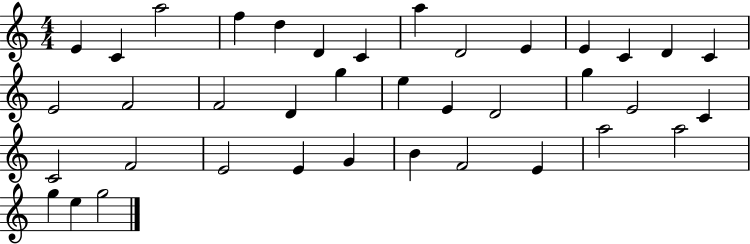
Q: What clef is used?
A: treble